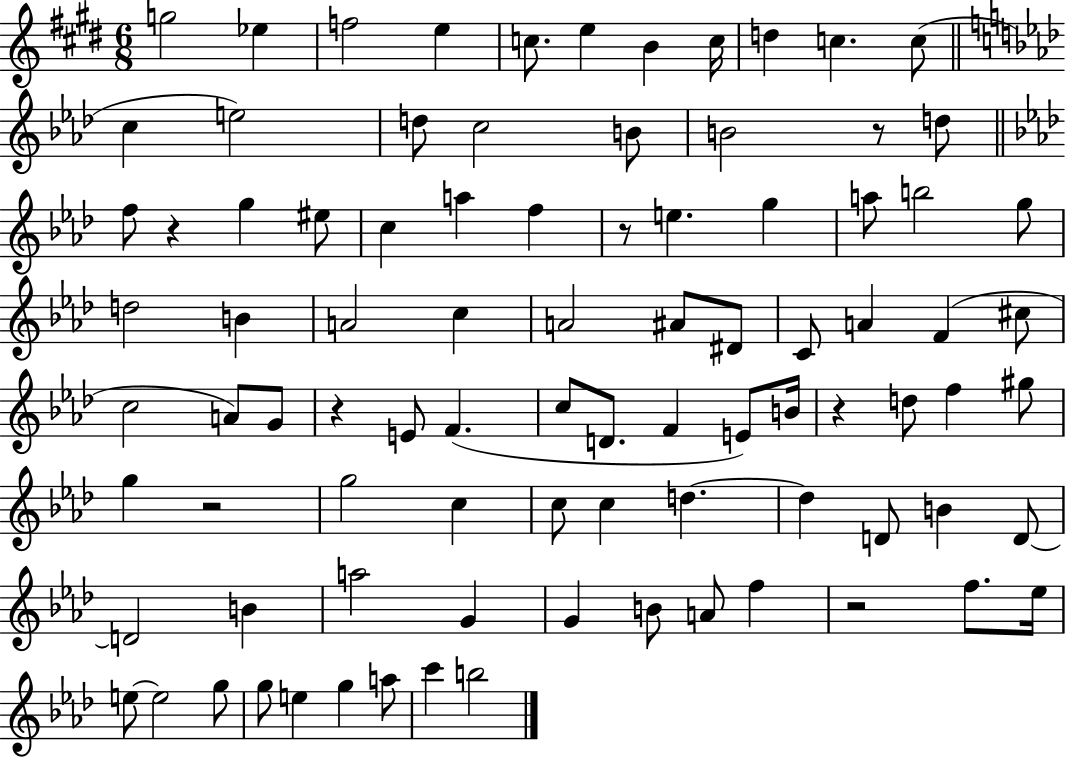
X:1
T:
M:6/8
L:1/8
K:E
=g4 _e2 | =f4 e2 | =c3/2 e2 B2 =c/2 | =d2 =c3 (=c ||
K:Ab
c2 =e4) | =d c4 =B | =B4 z =d ||
K:Ab
f z2 g2 ^e | c2 =a2 f2 | z =e3 g2 | =a =b4 g |
=d4 =B2 | =A4 c2 | =A4 ^A ^D | C =A2 (F2 ^c |
c4 =A) G | z2 =E (F3 | c =D3/2 F2 =E) =B/2 | z2 =d f2 ^g |
g2 z4 | g4 c2 | c c2 =d3- | =d2 =D =B2 =D- |
=D4 =B2 | =a4 G2 | G2 =B =A f2 | z4 f3/2 e/2 |
=e- =e4 g | g =e2 g2 =a | c'2 =b4 |]